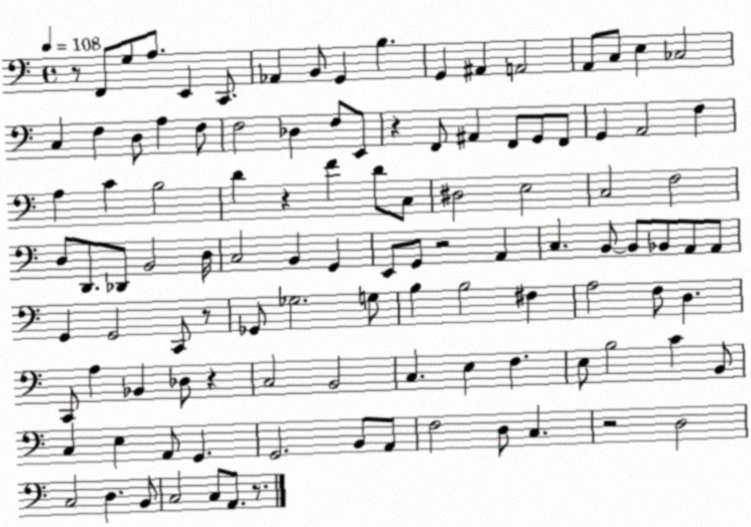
X:1
T:
M:C
L:1/8
Q:1/4=108
K:C clef=bass
z F,, G, A,3/2 E,,2 C,,3/2 | _A,,2 B,, G,,2 B,3 | G,,2 ^A,,2 =A,,4 | A,, C, E,2 _C,4 |
C,2 F,2 D, A,2 F, | F,4 _D,2 F, E,, | z2 F,, ^A,,2 F,, G,, F,, | G,,2 A,,4 F,2 |
A,2 C2 B,4 | D2 z2 F2 D C, | ^D,4 E,4 | C,4 F,4 |
D, D,,3/2 _D,, B,,4 =D,/2 | C,4 B,,2 G,,2 | E,, G,, z4 A,,2 | C,3 B,,- B,, _B,, A,, A,, |
G,,2 G,,4 C,, z | _G,, _G,6 =G, | B,2 B,4 ^F,2 | A,4 F, D,3 |
C,, A,2 _B,,2 _D, z2 | C,4 B,,4 | C,3 E,2 F,3 | E, B,4 C2 B,, |
C,2 E,2 A,, G,,3 | G,,6 B,, A,, | F,4 D, C,3 | z4 D,4 |
C,4 D,3 B,, | C,4 C, A,,3/2 z3/2 |]